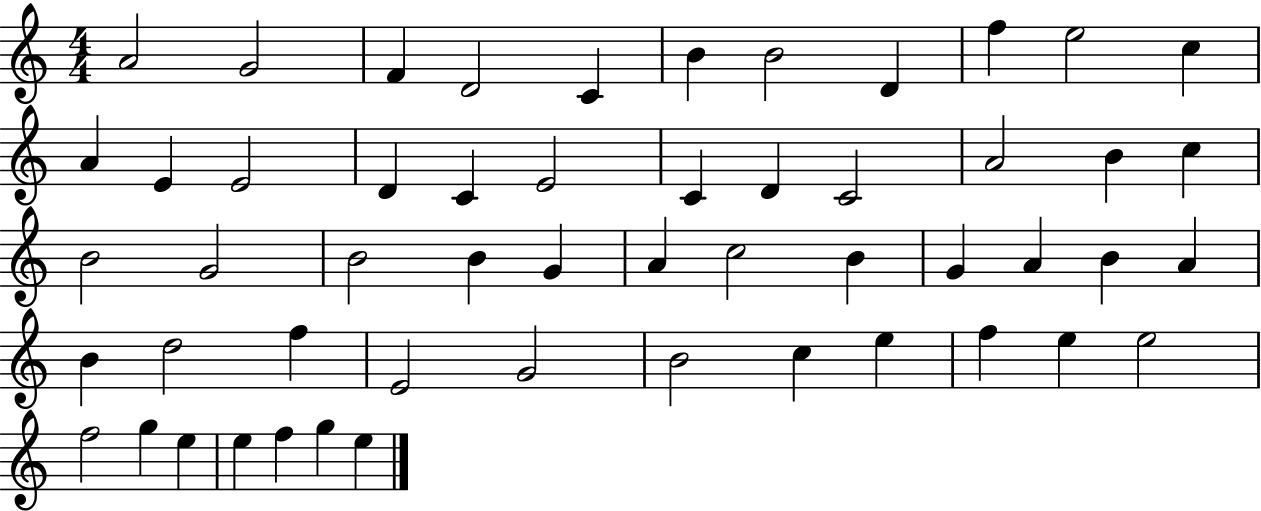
{
  \clef treble
  \numericTimeSignature
  \time 4/4
  \key c \major
  a'2 g'2 | f'4 d'2 c'4 | b'4 b'2 d'4 | f''4 e''2 c''4 | \break a'4 e'4 e'2 | d'4 c'4 e'2 | c'4 d'4 c'2 | a'2 b'4 c''4 | \break b'2 g'2 | b'2 b'4 g'4 | a'4 c''2 b'4 | g'4 a'4 b'4 a'4 | \break b'4 d''2 f''4 | e'2 g'2 | b'2 c''4 e''4 | f''4 e''4 e''2 | \break f''2 g''4 e''4 | e''4 f''4 g''4 e''4 | \bar "|."
}